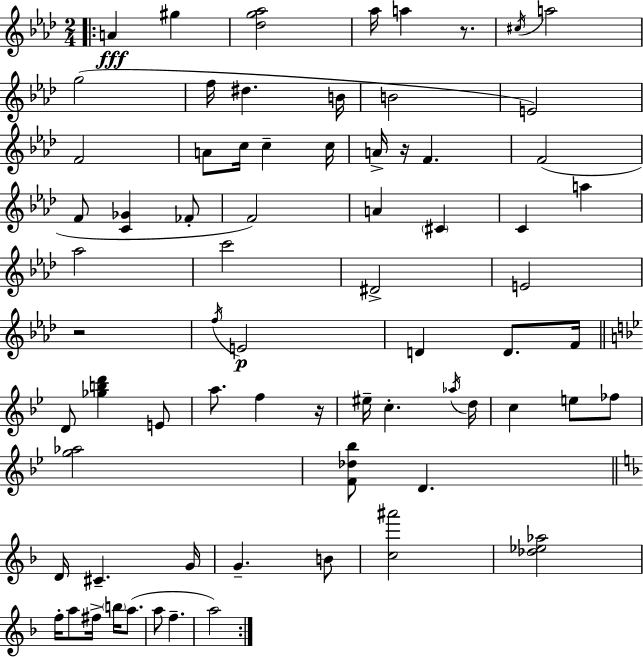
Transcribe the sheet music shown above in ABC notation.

X:1
T:
M:2/4
L:1/8
K:Ab
|: !fff!=A2 ^g2 | [dga]4 | a/2 =a2 z3/2 | {/^c/2} =a4 |
(g4 | f/2 ^d3 =B/2 | =B4 | =E4) |
F4 | =A c/2 !tenuto!c2 c/2 | !accent!=A/2 z/2 F3 | (F4 |
F [C_G]2 ._F | F4) | =A2 ^C2 | C2 =a2 |
a4 | c'4 | !accent!^D4 | =E4 |
z4 | {/f/2} !p!=E4 | =D2 =D3/2 F/2 ||
K:Gm
D [_g=bd']2 =E | a3/2 f2 z/2 | !tenuto!^e/2 .c3 {/_a/2} d/2 | c2 =e _f |
[g_a]4 | [F_db] =D3 ||
K:Dm
D/2 !tenuto!^C3 G/2 | !tenuto!G3 =B | [c^a']4 | [_d_e_a]4 |
.f/2 a !accent!^f/2 =b/2 (a3/2 | a !tenuto!f3 | a4) :|